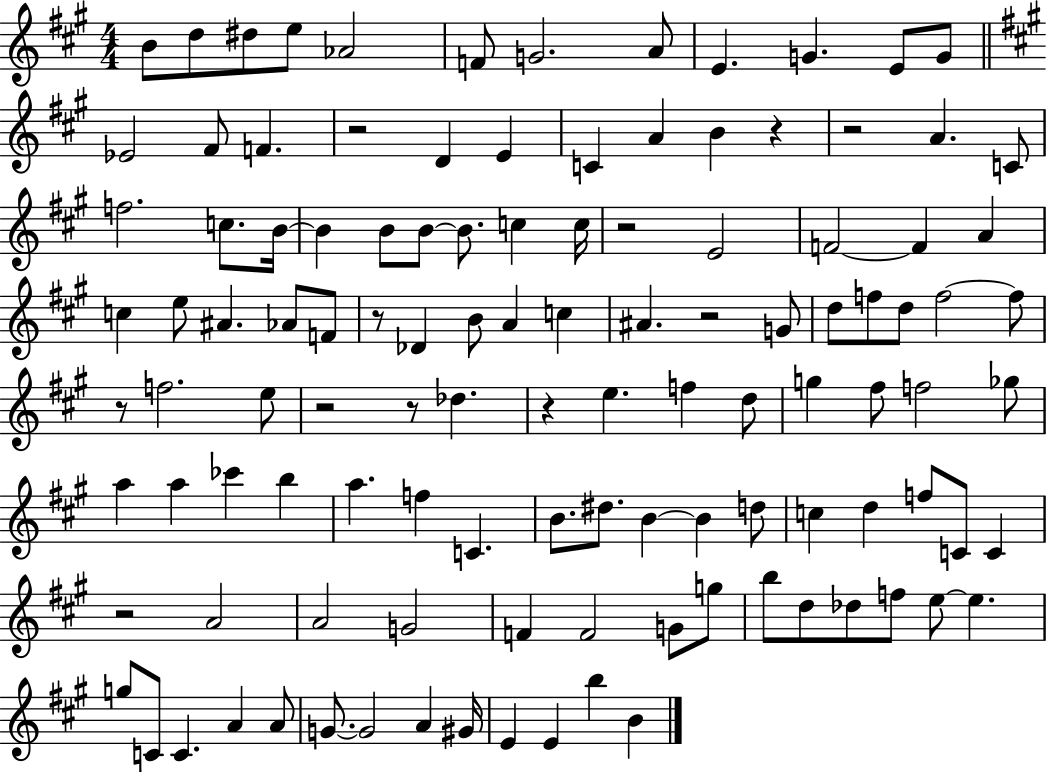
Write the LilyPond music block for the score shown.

{
  \clef treble
  \numericTimeSignature
  \time 4/4
  \key a \major
  b'8 d''8 dis''8 e''8 aes'2 | f'8 g'2. a'8 | e'4. g'4. e'8 g'8 | \bar "||" \break \key a \major ees'2 fis'8 f'4. | r2 d'4 e'4 | c'4 a'4 b'4 r4 | r2 a'4. c'8 | \break f''2. c''8. b'16~ | b'4 b'8 b'8~ b'8. c''4 c''16 | r2 e'2 | f'2~ f'4 a'4 | \break c''4 e''8 ais'4. aes'8 f'8 | r8 des'4 b'8 a'4 c''4 | ais'4. r2 g'8 | d''8 f''8 d''8 f''2~ f''8 | \break r8 f''2. e''8 | r2 r8 des''4. | r4 e''4. f''4 d''8 | g''4 fis''8 f''2 ges''8 | \break a''4 a''4 ces'''4 b''4 | a''4. f''4 c'4. | b'8. dis''8. b'4~ b'4 d''8 | c''4 d''4 f''8 c'8 c'4 | \break r2 a'2 | a'2 g'2 | f'4 f'2 g'8 g''8 | b''8 d''8 des''8 f''8 e''8~ e''4. | \break g''8 c'8 c'4. a'4 a'8 | g'8.~ g'2 a'4 gis'16 | e'4 e'4 b''4 b'4 | \bar "|."
}